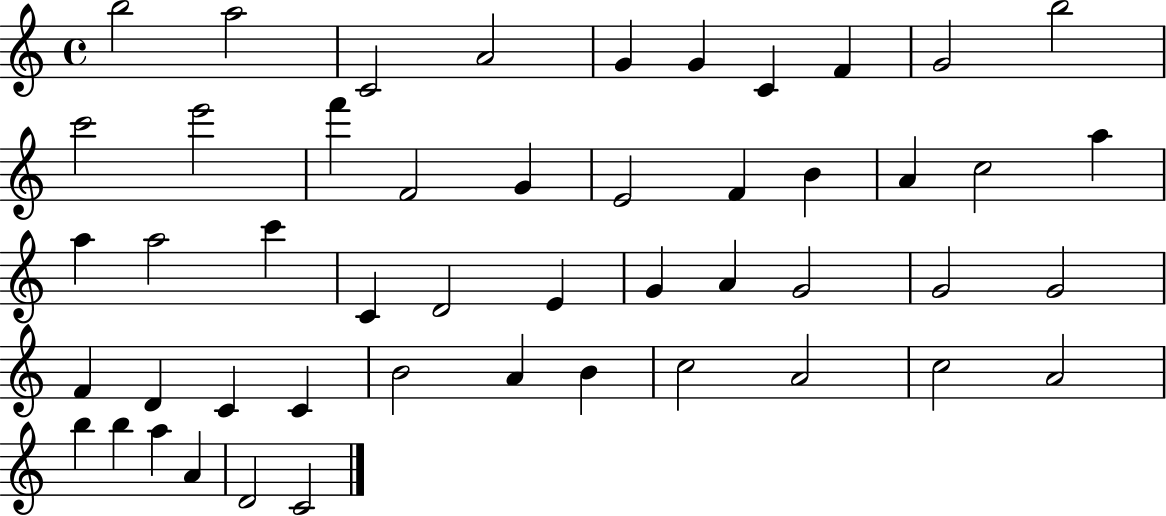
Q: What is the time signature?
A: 4/4